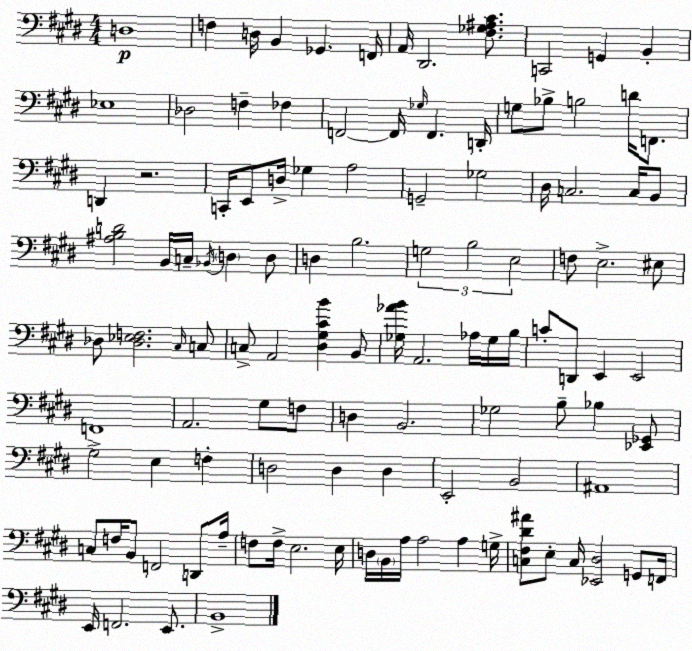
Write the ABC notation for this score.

X:1
T:
M:4/4
L:1/8
K:E clef=bass
!p!=D,8 | =F,2 =D,/2 B,,2 _G,,3 =F,,/2 | A,,/2 D,,6 [F,_G,^A,C]3/2 | =C,,4 =G,,2 .B,,2 |
_E,8 | _D,4 !tenuto!=F,2 _F,2 | =F,,4- =F,,/2 {_G,/2} =F,,3 .=D,,/2 | =G, !accent!_B, =B,4 =D/2 =F,,3/2 |
=D,,2 z6 | .=C,,/2 E,, !accent!=D,/2 _G,2 A,4 | !tenuto!=G,,4 _G,4 | D,/2 =C,6 =C,/2 B,, |
[^A,B,=D]4 B,,/2 !tenuto!=C,/2 {/_B,,/2} =D,2 =D, | =D,2 B,6 | (3=G,4 B,4 E,4 | =F, !accent!E,6 ^E, |
_D, [_D,_E,=F,]6 {C,/2} =C, | !accent!=C, A,,4 [D,G,^CB]2 B,, | [_G,_AB]/2 =A,,6 _A,/2 _G,/2 B,/2 | .=C =D,, E,,2 E,,4 |
=F,,8 | A,,6 G, =F, | =D,2 B,,6 | _G,4 !tenuto!B, _B,2 [_E,,_G,,] |
!accent!G,4 E,2 .=F,2 | =D,4 =D,2 =D,2 | .E,,4 B,,4 | ^A,,8 |
=C, =F,/2 B,, =F,,4 =D,, !tenuto!A,/2 | =F, !accent!=F,/2 E,6 E,/2 | =D,/2 B,,/2 A,/2 A,4 A,2 !accent!=G,/2 | [=C,F,D^A] .E, =C,/2 [_E,,D,]4 =G,, =F,,/2 |
E,,/2 =F,,6 E,,3/2 | !accent!B,,8 |]